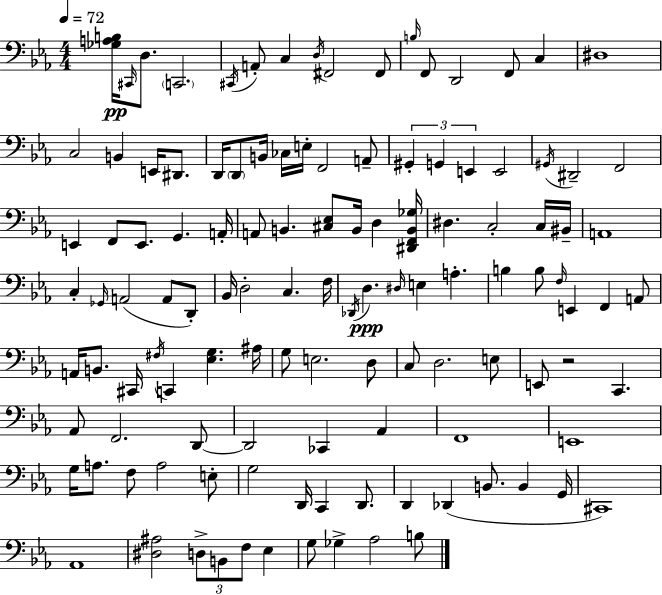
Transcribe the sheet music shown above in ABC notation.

X:1
T:
M:4/4
L:1/8
Q:1/4=72
K:Eb clef=bass
!pp![_G,=A,=B,]/2 {^C,,/2} D,3/2 =C,,6 | {/^C,,/2} .=A,, =C,2 {/D,/2} ^F,,4 ^F,, | {=B,/2} F,, D,,4 F,, C,2 | ^D,8 |
C,4 =B,,2 =E,,/2 ^D,,3/2 | D,,/2 D,, =B,,/2 _C,/2 .=E,/2 F,,4 !tenuto!=A,, | (3.^G,,2 =G,,2 =E,,2 =E,,4 | {/^G,,/2} !tenuto!^D,,4 F,,4 |
=E,,2 F,, =E,,3/2 G,,3 .=A,,/2 | =A,, =B,,3 [^C,E,] =B,,/2 D,2 [^D,,F,,=B,,_G,]/2 | ^D,3 .C,4 C,/2 !tenuto!^B,,/2 | =A,,8 |
.C,2 {_G,,/2} (=A,,4 =A,, .D,,) | B,,/2 .D,4 C,3 F,/2 | {/_D,,/2} !ppp!=D,3 {^D,/2} =E,2 .=A,3 | =B,2 =B, {F,/2} =E,,2 F,,2 =A,, |
=A,,/2 =B,,3/2 ^C,,/2 {/^F,/2} =C,,2 [E,G,]3 ^A,/2 | G, =E,6 D, | C, D,6 =E, | =E,, z4 C,,3 |
A,, F,,6 D,,- | D,,4 _C,,2 A,,2 | F,,8 | =E,,8 |
G,/2 =A,3/2 F, =A,4 .=E, | G,4 D,,/2 C,,2 D,,3/2 | D,,2 (_D,,2 =B,,3/2 =B,,2 G,,/2 | ^C,,8) |
A,,8 | [^D,^A,]4 (3!accent!=D, =B,, F, E,2 | G, !accent!_G,2 A,4 =B, |]